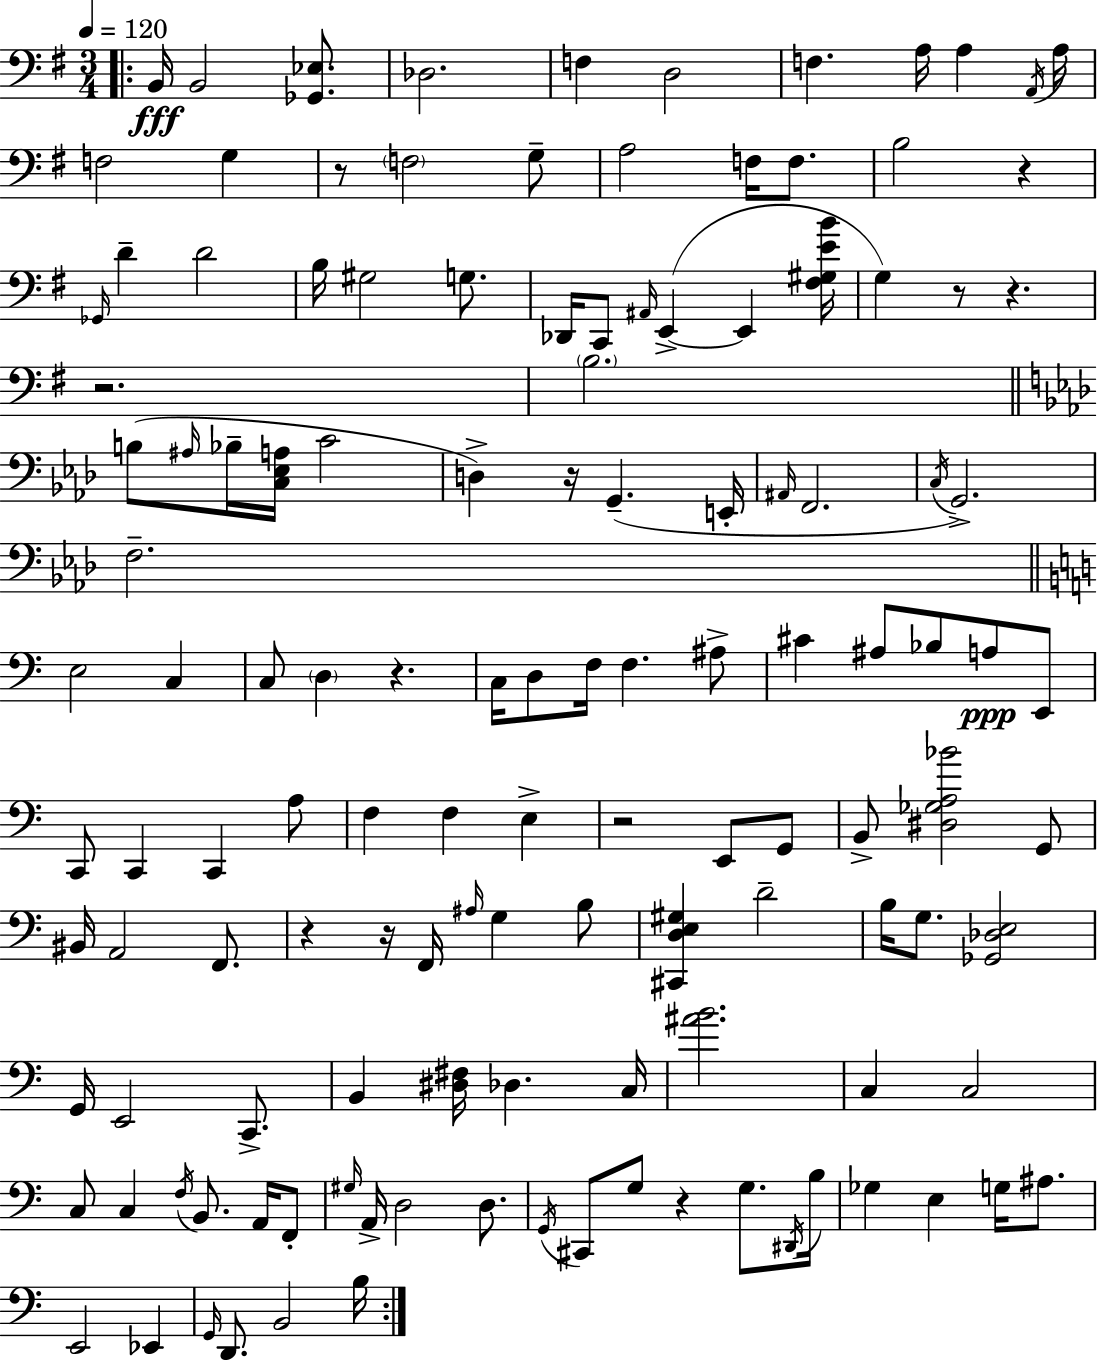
B2/s B2/h [Gb2,Eb3]/e. Db3/h. F3/q D3/h F3/q. A3/s A3/q {A2/s} A3/s F3/h G3/q R/e F3/h G3/e A3/h F3/s F3/e. B3/h R/q {Gb2/s} D4/q D4/h B3/s G#3/h G3/e. Db2/s C2/e {A#2/s} E2/q E2/q [F#3,G#3,E4,B4]/s G3/q R/e R/q. R/h. B3/h. B3/e {A#3/s} Bb3/s [C3,Eb3,A3]/s C4/h D3/q R/s G2/q. E2/s {A#2/s} F2/h. {C3/s} G2/h. F3/h. E3/h C3/q C3/e D3/q R/q. C3/s D3/e F3/s F3/q. A#3/e C#4/q A#3/e Bb3/e A3/e E2/e C2/e C2/q C2/q A3/e F3/q F3/q E3/q R/h E2/e G2/e B2/e [D#3,Gb3,A3,Bb4]/h G2/e B#2/s A2/h F2/e. R/q R/s F2/s {A#3/s} G3/q B3/e [C#2,D3,E3,G#3]/q D4/h B3/s G3/e. [Gb2,Db3,E3]/h G2/s E2/h C2/e. B2/q [D#3,F#3]/s Db3/q. C3/s [A#4,B4]/h. C3/q C3/h C3/e C3/q {F3/s} B2/e. A2/s F2/e {G#3/s} A2/s D3/h D3/e. {G2/s} C#2/e G3/e R/q G3/e. {D#2/s} B3/s Gb3/q E3/q G3/s A#3/e. E2/h Eb2/q {G2/s} D2/e. B2/h B3/s